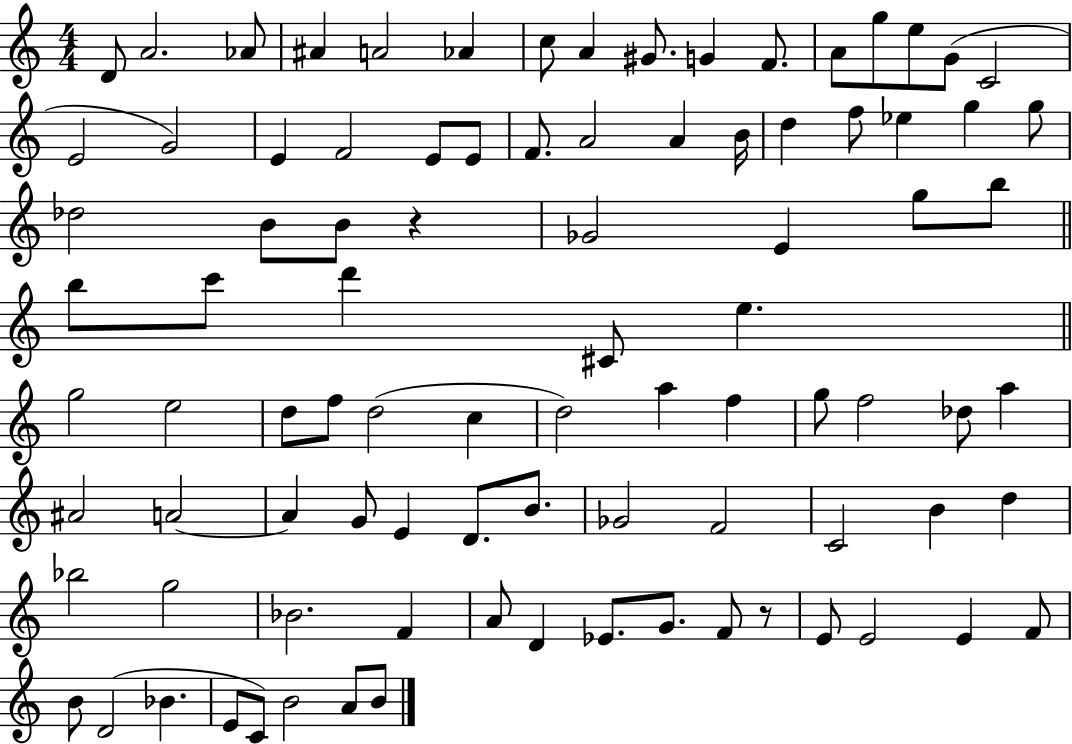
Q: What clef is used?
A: treble